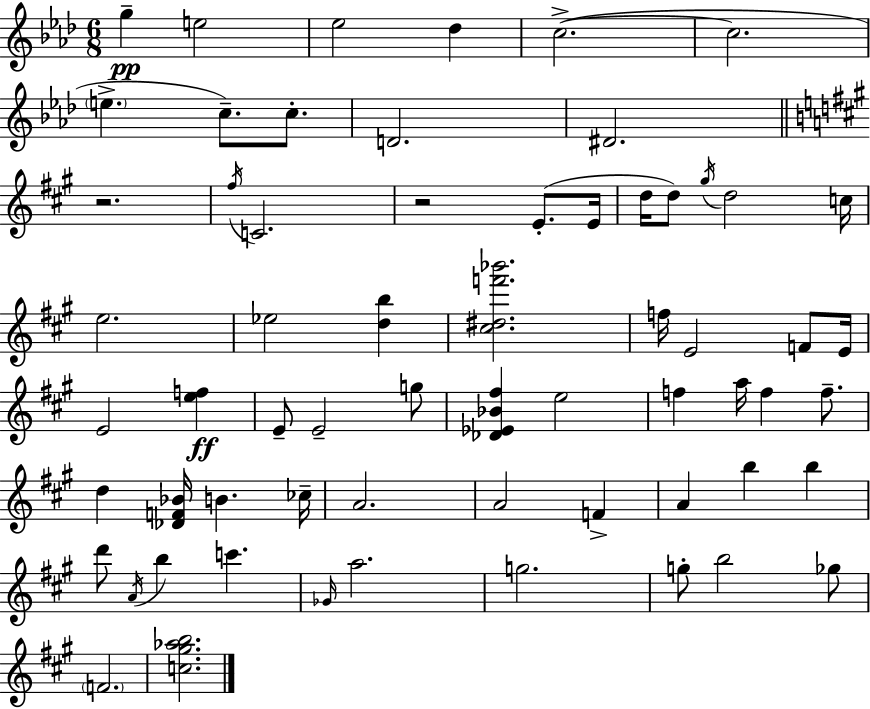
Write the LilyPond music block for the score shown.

{
  \clef treble
  \numericTimeSignature
  \time 6/8
  \key f \minor
  g''4--\pp e''2 | ees''2 des''4 | c''2.->~( | c''2. | \break \parenthesize e''4.-> c''8.--) c''8.-. | d'2. | dis'2. | \bar "||" \break \key a \major r2. | \acciaccatura { fis''16 } c'2. | r2 e'8.-.( e'16 | d''16 d''8) \acciaccatura { gis''16 } d''2 c''16 | \break e''2. | ees''2 <d'' b''>4 | <cis'' dis'' f''' bes'''>2. | f''16 e'2 f'8 e'16 | \break e'2 <e'' f''>4\ff | e'8-- e'2-- g''8 | <des' ees' bes' fis''>4 e''2 | f''4 a''16 f''4 f''8.-- | \break d''4 <des' f' bes'>16 b'4. ces''16-- | a'2. | a'2 f'4-> | a'4 b''4 b''4 | \break d'''8 \acciaccatura { a'16 } b''4 c'''4. | \grace { ges'16 } a''2. | g''2. | g''8-. b''2 ges''8 | \break \parenthesize f'2. | <c'' gis'' aes'' b''>2. | \bar "|."
}